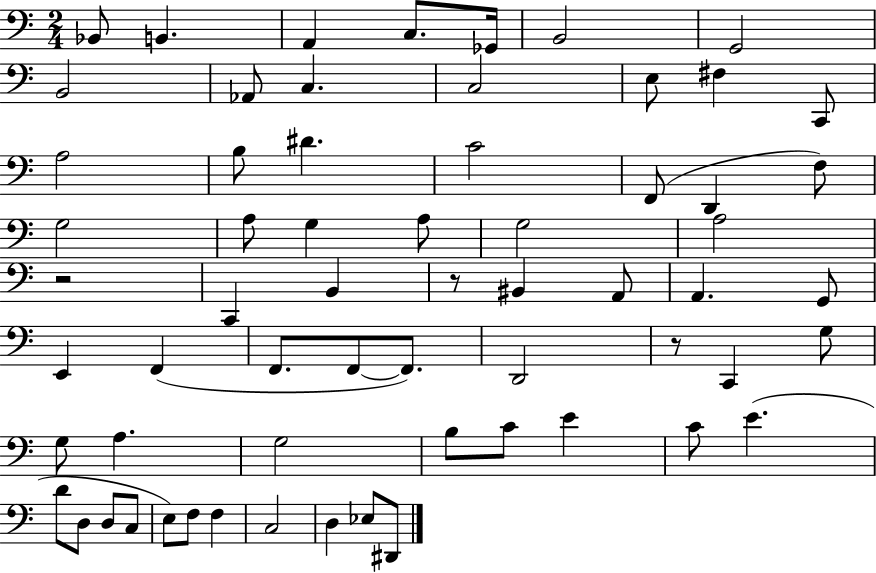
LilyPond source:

{
  \clef bass
  \numericTimeSignature
  \time 2/4
  \key c \major
  bes,8 b,4. | a,4 c8. ges,16 | b,2 | g,2 | \break b,2 | aes,8 c4. | c2 | e8 fis4 c,8 | \break a2 | b8 dis'4. | c'2 | f,8( d,4 f8) | \break g2 | a8 g4 a8 | g2 | a2 | \break r2 | c,4 b,4 | r8 bis,4 a,8 | a,4. g,8 | \break e,4 f,4( | f,8. f,8~ f,8.) | d,2 | r8 c,4 g8 | \break g8 a4. | g2 | b8 c'8 e'4 | c'8 e'4.( | \break d'8 d8 d8 c8 | e8) f8 f4 | c2 | d4 ees8 dis,8 | \break \bar "|."
}